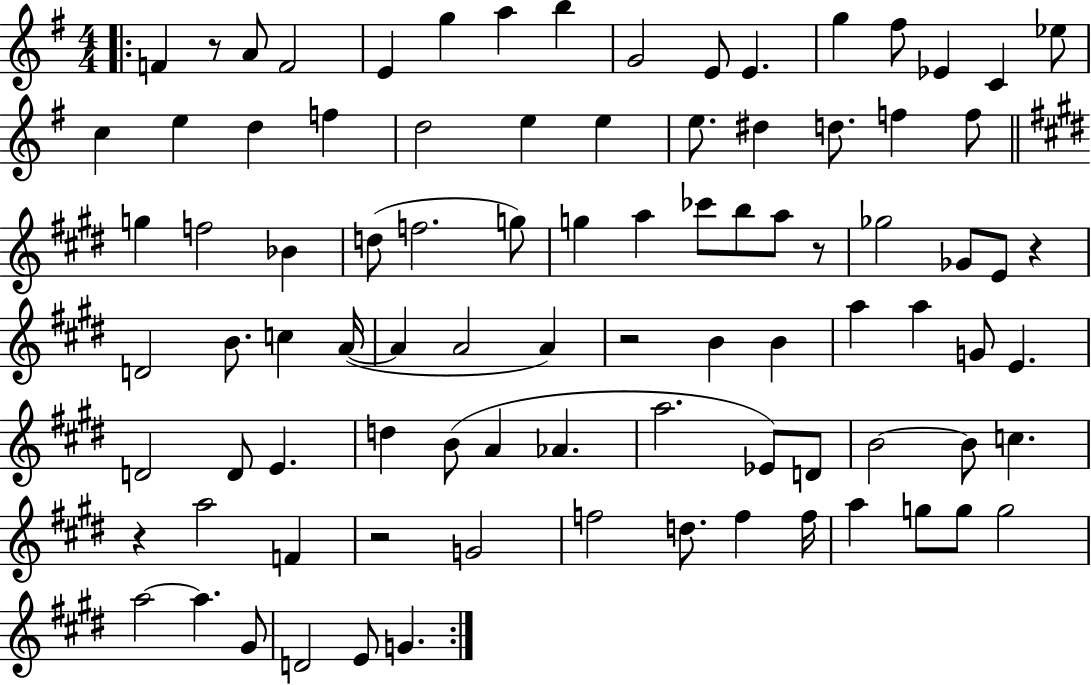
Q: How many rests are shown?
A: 6